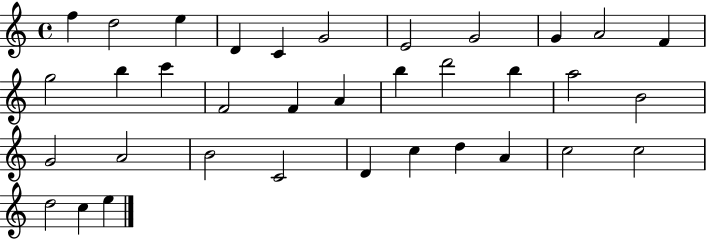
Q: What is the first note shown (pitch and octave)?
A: F5